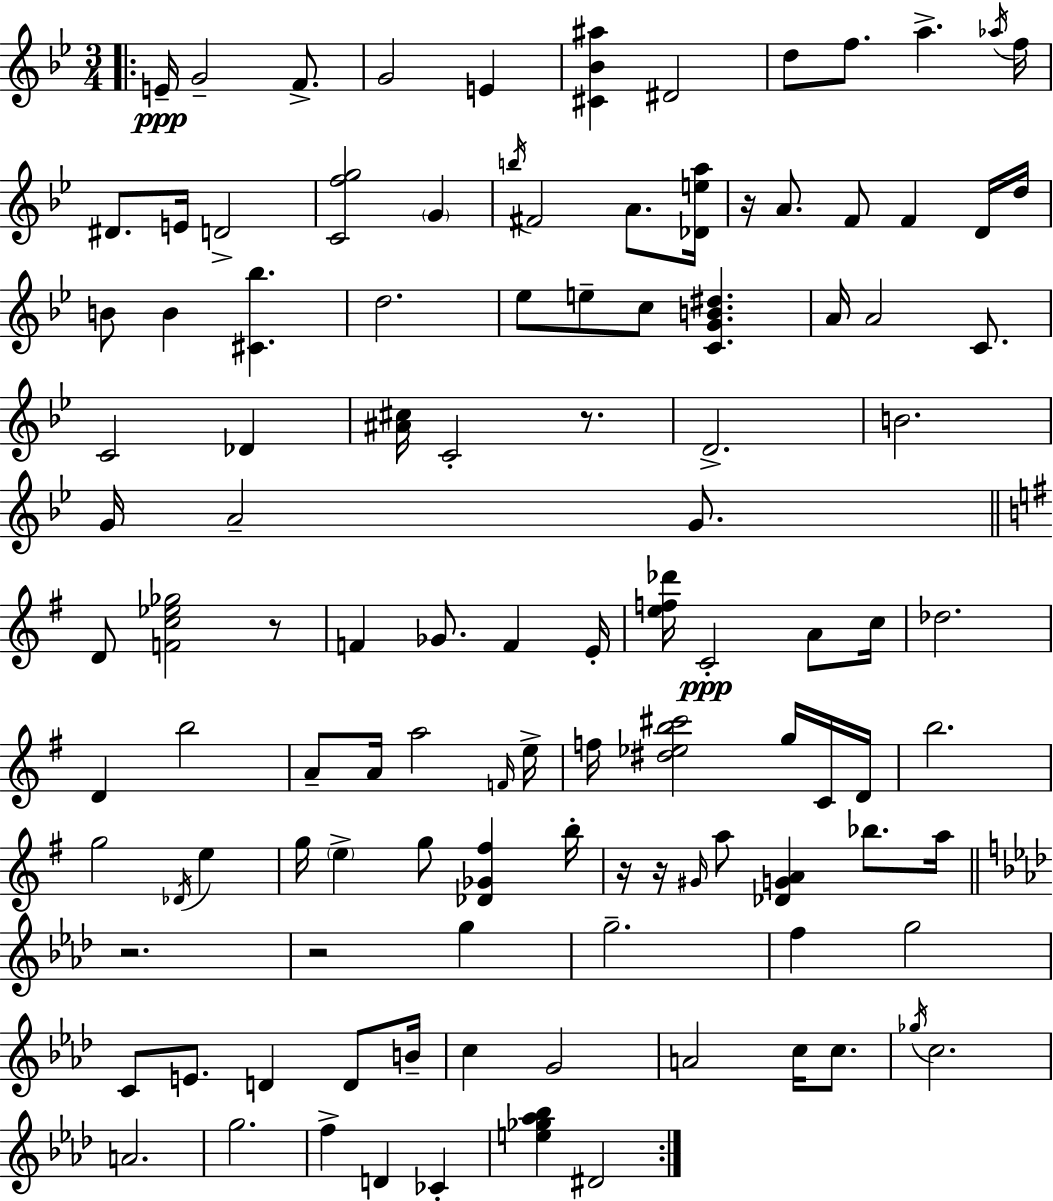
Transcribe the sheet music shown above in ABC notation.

X:1
T:
M:3/4
L:1/8
K:Gm
|: !ppp!!tenuto!=E/2 !tenuto!G4 !accent!F3/2 | G4 =E2 | [^CB^a]2 ^D4 | d f3/2 !accent!a3 {/_a/2} f/2 |
^D3/2 =E/2 !accent!=D4 | [Cfg]4 G2 | {/=b/2} ^F4 A3/2 [_D=ea]/2 | z/2 A3/2 F F2 D/2 d/2 |
=B =B2 [^C_b]3 | d6 | e !tenuto!=e c [CG=B^d]3 | A/2 A4 C3/2 |
C4 _D2 | [^A^c]/2 .=C4 z3/2 | !accent!D6 | =B6 |
G/2 !tenuto!A4 G3/2 ||
K:G
D [=Fc_e_g]4 z | =F2 _G3/2 =F2 .E/2 | [e=f_d']/2 !ppp!.C4 A c/2 | _d6 |
D2 b4 | !tenuto!A A/2 a4 {=F/2} !accent!e/2 | =f/2 [^d_eb^c']4 g/2 =C/2 =D/2 | b6 |
g4 {/_D/2} e2 | g/2 !accent!e2 g [_D_Gf]2 .b/2 | z/2 z/2 {^G/2} a [_D=GA]2 _b3/2 a/2 ||
K:Fm
z6 | z4 g2 | !tenuto!g6 | f2 g4 |
C =E3/2 =D2 =D !tenuto!=B/2 | c2 G4 | =A4 c/2 c3/2 | {/_g/2} c6 |
=A6 | g6 | !accent!f2 =D2 ._C2 | [=e_gab]2 ^D4 :|